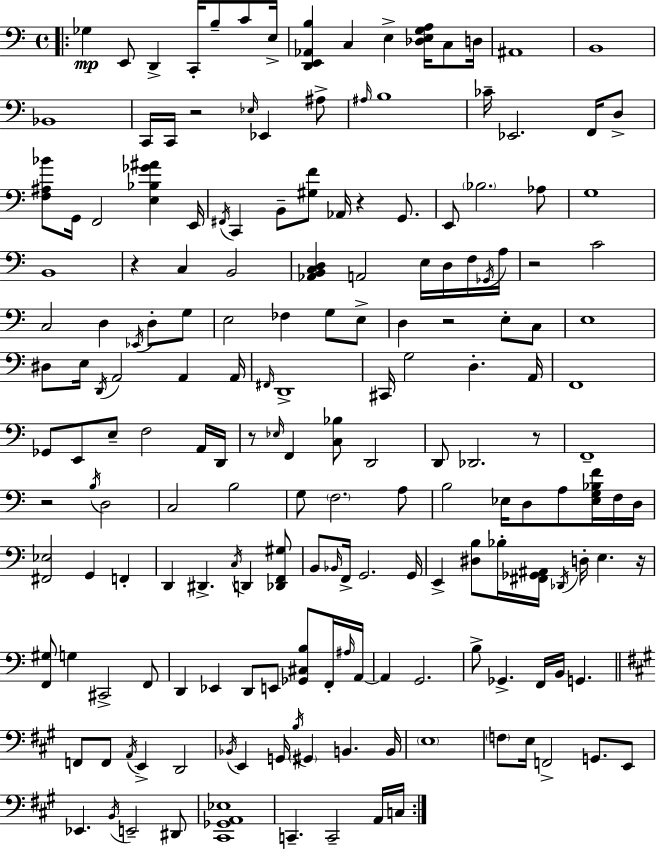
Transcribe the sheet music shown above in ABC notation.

X:1
T:
M:C
L:1/8
K:C clef=bass
|: !mp!_G,2 E,, !accent!D,,2 .C,,/2 !tenuto!B, C !accent!E,/2 | [D,,E,,_A,,B,]2 C,2 !accent!E,2 [_D,E,G,=A,]/2 C, =D,/2 | ^A,,8 | B,,8 |
_B,,8 | C,,/2 C,,/2 z4 {_E,/2} _E,,2 !accent!^A, | {^A,/2} B,8 | !tenuto!_C/2 _E,,6 F,,/2 !accent!D, |
[F,^A,_B] G,,/2 F,,4 [E,_B,_G^A]2 E,,/2 | {/^F,,/2} C,,2 !tenuto!B,, [^G,=F] _A,,/2 z2 =G,,3/2 | E,, _B,6 _A, | G,8 |
B,,8 | z2 C,2 B,,4 | [_A,,B,,C,D,]2 =A,,4 E,/2 D,/2 F,/2 {/_G,,/2} =A,/2 | z4 C4 |
C,4 D,2 {/_E,,/2} .D, G, | E,4 _F,2 G, !accent!E, | D,2 z4 .E, C, | E,8 |
^D, E,/2 {/=D,,/2} A,,4 A,,2 A,,/2 | {^F,,/2} !accent!D,,8 | ^C,,/2 G,4 .D,3 A,,/2 | F,,8 |
_G,, E,, !tenuto!E, F,4 A,,/2 D,,/2 | z {_E,/2} F,,2 [C,_B,] D,,4 | D,, _D,,6 z | !tenuto!F,,8 |
z4 {/B,/2} D,4 | C,4 B,4 | G, F,6 A, | B,4 _E,/2 D, A, [_E,G,_B,F]/2 F,/2 D,/2 |
[^F,,_E,]4 G,,2 .=F,,2 | D,,2 !accent!^D,,3 {/C,/2} =D,,2 [_D,,F,,^G,] | B,, {_B,,/2} !accent!F,,/2 G,,6 G,,/2 | !accent!E,,2 [^D,B,] ._B,/2 [^F,,_G,,^A,,]/2 {/_D,,/2} .=D,/2 E,3 z/2 |
[F,,^G,] =G,2 !accent!^C,,4 F,, | D,,2 _E,,2 D,, =E,, [_G,,^C,B,] .F,,/2 {^A,/2} =A,,/2- | A,,2 G,,6 | !accent!B, !accent!_G,,3 F,,/2 B,,/2 =G,,3 ||
K:A clef=bass
=F,, =F,, {/A,,/2} !accent!E,,2 D,,4 | {/_B,,/2} E,,2 =G,,/2 {/=B,/2} ^G,,2 =B,,3 =B,,/2 | E,8 | =F, E,/2 !accent!=F,,4 =G,,3/2 E,, |
_E,,3 {/B,,/2} !tenuto!=E,,4 ^D,, | [C,,_G,,A,,_E,]8 | !tenuto!=C,,3 !tenuto!=C,,4 A,,/2 =C,/2 :|